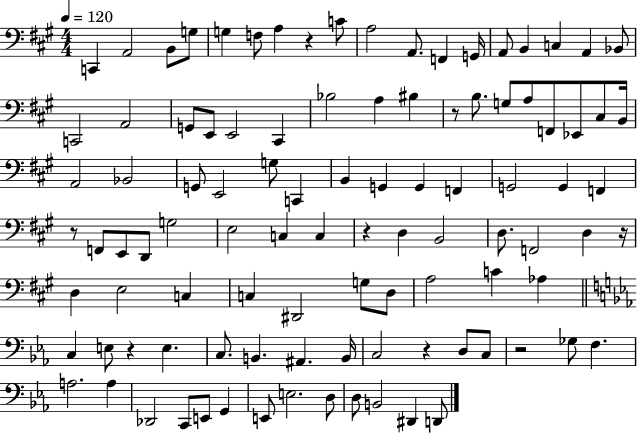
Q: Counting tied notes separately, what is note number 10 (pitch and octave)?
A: A2